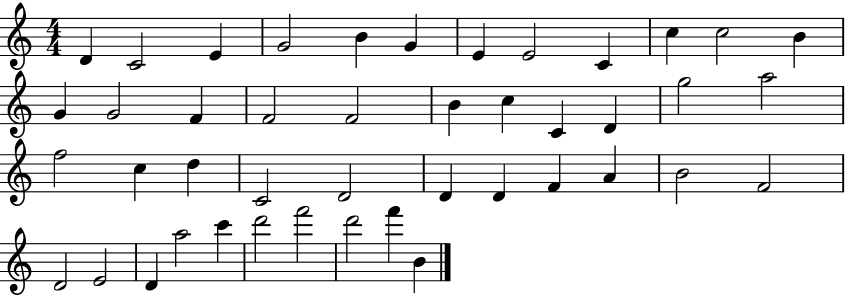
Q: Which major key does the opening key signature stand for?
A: C major